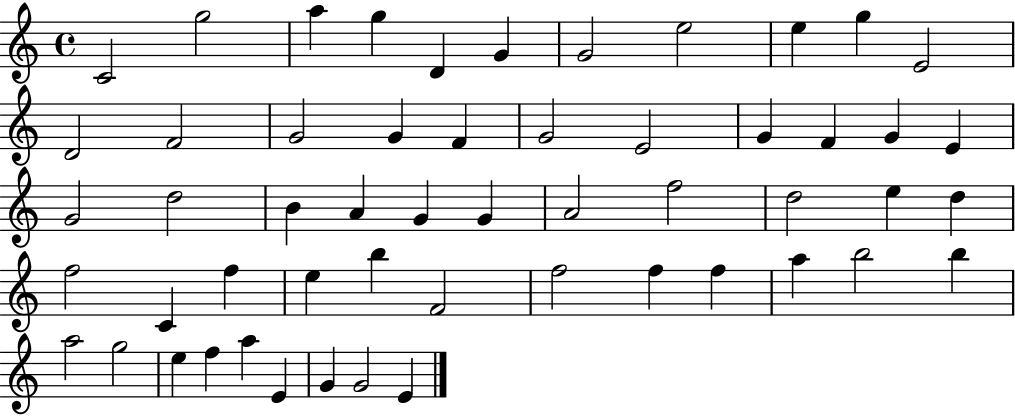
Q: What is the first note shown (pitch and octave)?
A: C4